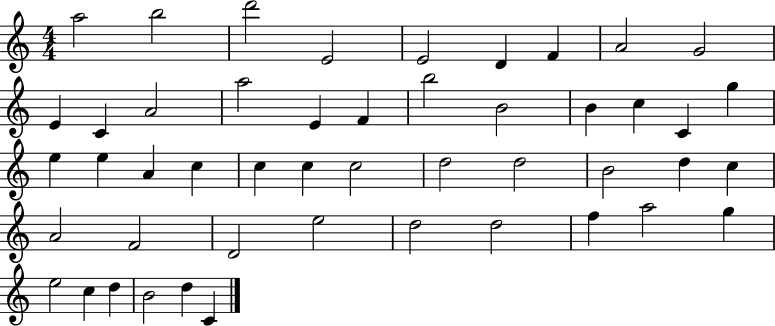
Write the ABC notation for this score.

X:1
T:
M:4/4
L:1/8
K:C
a4 b4 | d'4 E4 | E4 D2 F2 | A4 G4 |
E2 C2 A4 | a4 E2 F2 | b4 B4 | B2 c2 C2 g2 |
e2 e2 A2 c2 | c2 c2 c4 | d4 d4 | B4 d2 c2 |
A4 F4 | D4 e4 | d4 d4 | f2 a4 g2 |
e4 c2 d2 | B4 d2 C2 |]